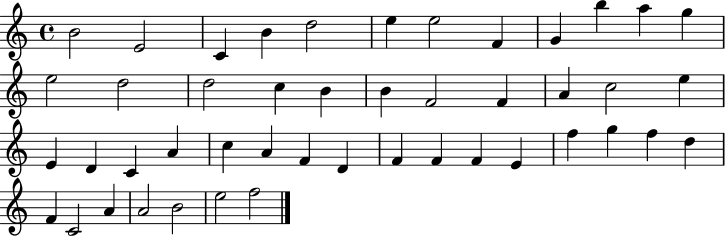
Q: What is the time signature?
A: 4/4